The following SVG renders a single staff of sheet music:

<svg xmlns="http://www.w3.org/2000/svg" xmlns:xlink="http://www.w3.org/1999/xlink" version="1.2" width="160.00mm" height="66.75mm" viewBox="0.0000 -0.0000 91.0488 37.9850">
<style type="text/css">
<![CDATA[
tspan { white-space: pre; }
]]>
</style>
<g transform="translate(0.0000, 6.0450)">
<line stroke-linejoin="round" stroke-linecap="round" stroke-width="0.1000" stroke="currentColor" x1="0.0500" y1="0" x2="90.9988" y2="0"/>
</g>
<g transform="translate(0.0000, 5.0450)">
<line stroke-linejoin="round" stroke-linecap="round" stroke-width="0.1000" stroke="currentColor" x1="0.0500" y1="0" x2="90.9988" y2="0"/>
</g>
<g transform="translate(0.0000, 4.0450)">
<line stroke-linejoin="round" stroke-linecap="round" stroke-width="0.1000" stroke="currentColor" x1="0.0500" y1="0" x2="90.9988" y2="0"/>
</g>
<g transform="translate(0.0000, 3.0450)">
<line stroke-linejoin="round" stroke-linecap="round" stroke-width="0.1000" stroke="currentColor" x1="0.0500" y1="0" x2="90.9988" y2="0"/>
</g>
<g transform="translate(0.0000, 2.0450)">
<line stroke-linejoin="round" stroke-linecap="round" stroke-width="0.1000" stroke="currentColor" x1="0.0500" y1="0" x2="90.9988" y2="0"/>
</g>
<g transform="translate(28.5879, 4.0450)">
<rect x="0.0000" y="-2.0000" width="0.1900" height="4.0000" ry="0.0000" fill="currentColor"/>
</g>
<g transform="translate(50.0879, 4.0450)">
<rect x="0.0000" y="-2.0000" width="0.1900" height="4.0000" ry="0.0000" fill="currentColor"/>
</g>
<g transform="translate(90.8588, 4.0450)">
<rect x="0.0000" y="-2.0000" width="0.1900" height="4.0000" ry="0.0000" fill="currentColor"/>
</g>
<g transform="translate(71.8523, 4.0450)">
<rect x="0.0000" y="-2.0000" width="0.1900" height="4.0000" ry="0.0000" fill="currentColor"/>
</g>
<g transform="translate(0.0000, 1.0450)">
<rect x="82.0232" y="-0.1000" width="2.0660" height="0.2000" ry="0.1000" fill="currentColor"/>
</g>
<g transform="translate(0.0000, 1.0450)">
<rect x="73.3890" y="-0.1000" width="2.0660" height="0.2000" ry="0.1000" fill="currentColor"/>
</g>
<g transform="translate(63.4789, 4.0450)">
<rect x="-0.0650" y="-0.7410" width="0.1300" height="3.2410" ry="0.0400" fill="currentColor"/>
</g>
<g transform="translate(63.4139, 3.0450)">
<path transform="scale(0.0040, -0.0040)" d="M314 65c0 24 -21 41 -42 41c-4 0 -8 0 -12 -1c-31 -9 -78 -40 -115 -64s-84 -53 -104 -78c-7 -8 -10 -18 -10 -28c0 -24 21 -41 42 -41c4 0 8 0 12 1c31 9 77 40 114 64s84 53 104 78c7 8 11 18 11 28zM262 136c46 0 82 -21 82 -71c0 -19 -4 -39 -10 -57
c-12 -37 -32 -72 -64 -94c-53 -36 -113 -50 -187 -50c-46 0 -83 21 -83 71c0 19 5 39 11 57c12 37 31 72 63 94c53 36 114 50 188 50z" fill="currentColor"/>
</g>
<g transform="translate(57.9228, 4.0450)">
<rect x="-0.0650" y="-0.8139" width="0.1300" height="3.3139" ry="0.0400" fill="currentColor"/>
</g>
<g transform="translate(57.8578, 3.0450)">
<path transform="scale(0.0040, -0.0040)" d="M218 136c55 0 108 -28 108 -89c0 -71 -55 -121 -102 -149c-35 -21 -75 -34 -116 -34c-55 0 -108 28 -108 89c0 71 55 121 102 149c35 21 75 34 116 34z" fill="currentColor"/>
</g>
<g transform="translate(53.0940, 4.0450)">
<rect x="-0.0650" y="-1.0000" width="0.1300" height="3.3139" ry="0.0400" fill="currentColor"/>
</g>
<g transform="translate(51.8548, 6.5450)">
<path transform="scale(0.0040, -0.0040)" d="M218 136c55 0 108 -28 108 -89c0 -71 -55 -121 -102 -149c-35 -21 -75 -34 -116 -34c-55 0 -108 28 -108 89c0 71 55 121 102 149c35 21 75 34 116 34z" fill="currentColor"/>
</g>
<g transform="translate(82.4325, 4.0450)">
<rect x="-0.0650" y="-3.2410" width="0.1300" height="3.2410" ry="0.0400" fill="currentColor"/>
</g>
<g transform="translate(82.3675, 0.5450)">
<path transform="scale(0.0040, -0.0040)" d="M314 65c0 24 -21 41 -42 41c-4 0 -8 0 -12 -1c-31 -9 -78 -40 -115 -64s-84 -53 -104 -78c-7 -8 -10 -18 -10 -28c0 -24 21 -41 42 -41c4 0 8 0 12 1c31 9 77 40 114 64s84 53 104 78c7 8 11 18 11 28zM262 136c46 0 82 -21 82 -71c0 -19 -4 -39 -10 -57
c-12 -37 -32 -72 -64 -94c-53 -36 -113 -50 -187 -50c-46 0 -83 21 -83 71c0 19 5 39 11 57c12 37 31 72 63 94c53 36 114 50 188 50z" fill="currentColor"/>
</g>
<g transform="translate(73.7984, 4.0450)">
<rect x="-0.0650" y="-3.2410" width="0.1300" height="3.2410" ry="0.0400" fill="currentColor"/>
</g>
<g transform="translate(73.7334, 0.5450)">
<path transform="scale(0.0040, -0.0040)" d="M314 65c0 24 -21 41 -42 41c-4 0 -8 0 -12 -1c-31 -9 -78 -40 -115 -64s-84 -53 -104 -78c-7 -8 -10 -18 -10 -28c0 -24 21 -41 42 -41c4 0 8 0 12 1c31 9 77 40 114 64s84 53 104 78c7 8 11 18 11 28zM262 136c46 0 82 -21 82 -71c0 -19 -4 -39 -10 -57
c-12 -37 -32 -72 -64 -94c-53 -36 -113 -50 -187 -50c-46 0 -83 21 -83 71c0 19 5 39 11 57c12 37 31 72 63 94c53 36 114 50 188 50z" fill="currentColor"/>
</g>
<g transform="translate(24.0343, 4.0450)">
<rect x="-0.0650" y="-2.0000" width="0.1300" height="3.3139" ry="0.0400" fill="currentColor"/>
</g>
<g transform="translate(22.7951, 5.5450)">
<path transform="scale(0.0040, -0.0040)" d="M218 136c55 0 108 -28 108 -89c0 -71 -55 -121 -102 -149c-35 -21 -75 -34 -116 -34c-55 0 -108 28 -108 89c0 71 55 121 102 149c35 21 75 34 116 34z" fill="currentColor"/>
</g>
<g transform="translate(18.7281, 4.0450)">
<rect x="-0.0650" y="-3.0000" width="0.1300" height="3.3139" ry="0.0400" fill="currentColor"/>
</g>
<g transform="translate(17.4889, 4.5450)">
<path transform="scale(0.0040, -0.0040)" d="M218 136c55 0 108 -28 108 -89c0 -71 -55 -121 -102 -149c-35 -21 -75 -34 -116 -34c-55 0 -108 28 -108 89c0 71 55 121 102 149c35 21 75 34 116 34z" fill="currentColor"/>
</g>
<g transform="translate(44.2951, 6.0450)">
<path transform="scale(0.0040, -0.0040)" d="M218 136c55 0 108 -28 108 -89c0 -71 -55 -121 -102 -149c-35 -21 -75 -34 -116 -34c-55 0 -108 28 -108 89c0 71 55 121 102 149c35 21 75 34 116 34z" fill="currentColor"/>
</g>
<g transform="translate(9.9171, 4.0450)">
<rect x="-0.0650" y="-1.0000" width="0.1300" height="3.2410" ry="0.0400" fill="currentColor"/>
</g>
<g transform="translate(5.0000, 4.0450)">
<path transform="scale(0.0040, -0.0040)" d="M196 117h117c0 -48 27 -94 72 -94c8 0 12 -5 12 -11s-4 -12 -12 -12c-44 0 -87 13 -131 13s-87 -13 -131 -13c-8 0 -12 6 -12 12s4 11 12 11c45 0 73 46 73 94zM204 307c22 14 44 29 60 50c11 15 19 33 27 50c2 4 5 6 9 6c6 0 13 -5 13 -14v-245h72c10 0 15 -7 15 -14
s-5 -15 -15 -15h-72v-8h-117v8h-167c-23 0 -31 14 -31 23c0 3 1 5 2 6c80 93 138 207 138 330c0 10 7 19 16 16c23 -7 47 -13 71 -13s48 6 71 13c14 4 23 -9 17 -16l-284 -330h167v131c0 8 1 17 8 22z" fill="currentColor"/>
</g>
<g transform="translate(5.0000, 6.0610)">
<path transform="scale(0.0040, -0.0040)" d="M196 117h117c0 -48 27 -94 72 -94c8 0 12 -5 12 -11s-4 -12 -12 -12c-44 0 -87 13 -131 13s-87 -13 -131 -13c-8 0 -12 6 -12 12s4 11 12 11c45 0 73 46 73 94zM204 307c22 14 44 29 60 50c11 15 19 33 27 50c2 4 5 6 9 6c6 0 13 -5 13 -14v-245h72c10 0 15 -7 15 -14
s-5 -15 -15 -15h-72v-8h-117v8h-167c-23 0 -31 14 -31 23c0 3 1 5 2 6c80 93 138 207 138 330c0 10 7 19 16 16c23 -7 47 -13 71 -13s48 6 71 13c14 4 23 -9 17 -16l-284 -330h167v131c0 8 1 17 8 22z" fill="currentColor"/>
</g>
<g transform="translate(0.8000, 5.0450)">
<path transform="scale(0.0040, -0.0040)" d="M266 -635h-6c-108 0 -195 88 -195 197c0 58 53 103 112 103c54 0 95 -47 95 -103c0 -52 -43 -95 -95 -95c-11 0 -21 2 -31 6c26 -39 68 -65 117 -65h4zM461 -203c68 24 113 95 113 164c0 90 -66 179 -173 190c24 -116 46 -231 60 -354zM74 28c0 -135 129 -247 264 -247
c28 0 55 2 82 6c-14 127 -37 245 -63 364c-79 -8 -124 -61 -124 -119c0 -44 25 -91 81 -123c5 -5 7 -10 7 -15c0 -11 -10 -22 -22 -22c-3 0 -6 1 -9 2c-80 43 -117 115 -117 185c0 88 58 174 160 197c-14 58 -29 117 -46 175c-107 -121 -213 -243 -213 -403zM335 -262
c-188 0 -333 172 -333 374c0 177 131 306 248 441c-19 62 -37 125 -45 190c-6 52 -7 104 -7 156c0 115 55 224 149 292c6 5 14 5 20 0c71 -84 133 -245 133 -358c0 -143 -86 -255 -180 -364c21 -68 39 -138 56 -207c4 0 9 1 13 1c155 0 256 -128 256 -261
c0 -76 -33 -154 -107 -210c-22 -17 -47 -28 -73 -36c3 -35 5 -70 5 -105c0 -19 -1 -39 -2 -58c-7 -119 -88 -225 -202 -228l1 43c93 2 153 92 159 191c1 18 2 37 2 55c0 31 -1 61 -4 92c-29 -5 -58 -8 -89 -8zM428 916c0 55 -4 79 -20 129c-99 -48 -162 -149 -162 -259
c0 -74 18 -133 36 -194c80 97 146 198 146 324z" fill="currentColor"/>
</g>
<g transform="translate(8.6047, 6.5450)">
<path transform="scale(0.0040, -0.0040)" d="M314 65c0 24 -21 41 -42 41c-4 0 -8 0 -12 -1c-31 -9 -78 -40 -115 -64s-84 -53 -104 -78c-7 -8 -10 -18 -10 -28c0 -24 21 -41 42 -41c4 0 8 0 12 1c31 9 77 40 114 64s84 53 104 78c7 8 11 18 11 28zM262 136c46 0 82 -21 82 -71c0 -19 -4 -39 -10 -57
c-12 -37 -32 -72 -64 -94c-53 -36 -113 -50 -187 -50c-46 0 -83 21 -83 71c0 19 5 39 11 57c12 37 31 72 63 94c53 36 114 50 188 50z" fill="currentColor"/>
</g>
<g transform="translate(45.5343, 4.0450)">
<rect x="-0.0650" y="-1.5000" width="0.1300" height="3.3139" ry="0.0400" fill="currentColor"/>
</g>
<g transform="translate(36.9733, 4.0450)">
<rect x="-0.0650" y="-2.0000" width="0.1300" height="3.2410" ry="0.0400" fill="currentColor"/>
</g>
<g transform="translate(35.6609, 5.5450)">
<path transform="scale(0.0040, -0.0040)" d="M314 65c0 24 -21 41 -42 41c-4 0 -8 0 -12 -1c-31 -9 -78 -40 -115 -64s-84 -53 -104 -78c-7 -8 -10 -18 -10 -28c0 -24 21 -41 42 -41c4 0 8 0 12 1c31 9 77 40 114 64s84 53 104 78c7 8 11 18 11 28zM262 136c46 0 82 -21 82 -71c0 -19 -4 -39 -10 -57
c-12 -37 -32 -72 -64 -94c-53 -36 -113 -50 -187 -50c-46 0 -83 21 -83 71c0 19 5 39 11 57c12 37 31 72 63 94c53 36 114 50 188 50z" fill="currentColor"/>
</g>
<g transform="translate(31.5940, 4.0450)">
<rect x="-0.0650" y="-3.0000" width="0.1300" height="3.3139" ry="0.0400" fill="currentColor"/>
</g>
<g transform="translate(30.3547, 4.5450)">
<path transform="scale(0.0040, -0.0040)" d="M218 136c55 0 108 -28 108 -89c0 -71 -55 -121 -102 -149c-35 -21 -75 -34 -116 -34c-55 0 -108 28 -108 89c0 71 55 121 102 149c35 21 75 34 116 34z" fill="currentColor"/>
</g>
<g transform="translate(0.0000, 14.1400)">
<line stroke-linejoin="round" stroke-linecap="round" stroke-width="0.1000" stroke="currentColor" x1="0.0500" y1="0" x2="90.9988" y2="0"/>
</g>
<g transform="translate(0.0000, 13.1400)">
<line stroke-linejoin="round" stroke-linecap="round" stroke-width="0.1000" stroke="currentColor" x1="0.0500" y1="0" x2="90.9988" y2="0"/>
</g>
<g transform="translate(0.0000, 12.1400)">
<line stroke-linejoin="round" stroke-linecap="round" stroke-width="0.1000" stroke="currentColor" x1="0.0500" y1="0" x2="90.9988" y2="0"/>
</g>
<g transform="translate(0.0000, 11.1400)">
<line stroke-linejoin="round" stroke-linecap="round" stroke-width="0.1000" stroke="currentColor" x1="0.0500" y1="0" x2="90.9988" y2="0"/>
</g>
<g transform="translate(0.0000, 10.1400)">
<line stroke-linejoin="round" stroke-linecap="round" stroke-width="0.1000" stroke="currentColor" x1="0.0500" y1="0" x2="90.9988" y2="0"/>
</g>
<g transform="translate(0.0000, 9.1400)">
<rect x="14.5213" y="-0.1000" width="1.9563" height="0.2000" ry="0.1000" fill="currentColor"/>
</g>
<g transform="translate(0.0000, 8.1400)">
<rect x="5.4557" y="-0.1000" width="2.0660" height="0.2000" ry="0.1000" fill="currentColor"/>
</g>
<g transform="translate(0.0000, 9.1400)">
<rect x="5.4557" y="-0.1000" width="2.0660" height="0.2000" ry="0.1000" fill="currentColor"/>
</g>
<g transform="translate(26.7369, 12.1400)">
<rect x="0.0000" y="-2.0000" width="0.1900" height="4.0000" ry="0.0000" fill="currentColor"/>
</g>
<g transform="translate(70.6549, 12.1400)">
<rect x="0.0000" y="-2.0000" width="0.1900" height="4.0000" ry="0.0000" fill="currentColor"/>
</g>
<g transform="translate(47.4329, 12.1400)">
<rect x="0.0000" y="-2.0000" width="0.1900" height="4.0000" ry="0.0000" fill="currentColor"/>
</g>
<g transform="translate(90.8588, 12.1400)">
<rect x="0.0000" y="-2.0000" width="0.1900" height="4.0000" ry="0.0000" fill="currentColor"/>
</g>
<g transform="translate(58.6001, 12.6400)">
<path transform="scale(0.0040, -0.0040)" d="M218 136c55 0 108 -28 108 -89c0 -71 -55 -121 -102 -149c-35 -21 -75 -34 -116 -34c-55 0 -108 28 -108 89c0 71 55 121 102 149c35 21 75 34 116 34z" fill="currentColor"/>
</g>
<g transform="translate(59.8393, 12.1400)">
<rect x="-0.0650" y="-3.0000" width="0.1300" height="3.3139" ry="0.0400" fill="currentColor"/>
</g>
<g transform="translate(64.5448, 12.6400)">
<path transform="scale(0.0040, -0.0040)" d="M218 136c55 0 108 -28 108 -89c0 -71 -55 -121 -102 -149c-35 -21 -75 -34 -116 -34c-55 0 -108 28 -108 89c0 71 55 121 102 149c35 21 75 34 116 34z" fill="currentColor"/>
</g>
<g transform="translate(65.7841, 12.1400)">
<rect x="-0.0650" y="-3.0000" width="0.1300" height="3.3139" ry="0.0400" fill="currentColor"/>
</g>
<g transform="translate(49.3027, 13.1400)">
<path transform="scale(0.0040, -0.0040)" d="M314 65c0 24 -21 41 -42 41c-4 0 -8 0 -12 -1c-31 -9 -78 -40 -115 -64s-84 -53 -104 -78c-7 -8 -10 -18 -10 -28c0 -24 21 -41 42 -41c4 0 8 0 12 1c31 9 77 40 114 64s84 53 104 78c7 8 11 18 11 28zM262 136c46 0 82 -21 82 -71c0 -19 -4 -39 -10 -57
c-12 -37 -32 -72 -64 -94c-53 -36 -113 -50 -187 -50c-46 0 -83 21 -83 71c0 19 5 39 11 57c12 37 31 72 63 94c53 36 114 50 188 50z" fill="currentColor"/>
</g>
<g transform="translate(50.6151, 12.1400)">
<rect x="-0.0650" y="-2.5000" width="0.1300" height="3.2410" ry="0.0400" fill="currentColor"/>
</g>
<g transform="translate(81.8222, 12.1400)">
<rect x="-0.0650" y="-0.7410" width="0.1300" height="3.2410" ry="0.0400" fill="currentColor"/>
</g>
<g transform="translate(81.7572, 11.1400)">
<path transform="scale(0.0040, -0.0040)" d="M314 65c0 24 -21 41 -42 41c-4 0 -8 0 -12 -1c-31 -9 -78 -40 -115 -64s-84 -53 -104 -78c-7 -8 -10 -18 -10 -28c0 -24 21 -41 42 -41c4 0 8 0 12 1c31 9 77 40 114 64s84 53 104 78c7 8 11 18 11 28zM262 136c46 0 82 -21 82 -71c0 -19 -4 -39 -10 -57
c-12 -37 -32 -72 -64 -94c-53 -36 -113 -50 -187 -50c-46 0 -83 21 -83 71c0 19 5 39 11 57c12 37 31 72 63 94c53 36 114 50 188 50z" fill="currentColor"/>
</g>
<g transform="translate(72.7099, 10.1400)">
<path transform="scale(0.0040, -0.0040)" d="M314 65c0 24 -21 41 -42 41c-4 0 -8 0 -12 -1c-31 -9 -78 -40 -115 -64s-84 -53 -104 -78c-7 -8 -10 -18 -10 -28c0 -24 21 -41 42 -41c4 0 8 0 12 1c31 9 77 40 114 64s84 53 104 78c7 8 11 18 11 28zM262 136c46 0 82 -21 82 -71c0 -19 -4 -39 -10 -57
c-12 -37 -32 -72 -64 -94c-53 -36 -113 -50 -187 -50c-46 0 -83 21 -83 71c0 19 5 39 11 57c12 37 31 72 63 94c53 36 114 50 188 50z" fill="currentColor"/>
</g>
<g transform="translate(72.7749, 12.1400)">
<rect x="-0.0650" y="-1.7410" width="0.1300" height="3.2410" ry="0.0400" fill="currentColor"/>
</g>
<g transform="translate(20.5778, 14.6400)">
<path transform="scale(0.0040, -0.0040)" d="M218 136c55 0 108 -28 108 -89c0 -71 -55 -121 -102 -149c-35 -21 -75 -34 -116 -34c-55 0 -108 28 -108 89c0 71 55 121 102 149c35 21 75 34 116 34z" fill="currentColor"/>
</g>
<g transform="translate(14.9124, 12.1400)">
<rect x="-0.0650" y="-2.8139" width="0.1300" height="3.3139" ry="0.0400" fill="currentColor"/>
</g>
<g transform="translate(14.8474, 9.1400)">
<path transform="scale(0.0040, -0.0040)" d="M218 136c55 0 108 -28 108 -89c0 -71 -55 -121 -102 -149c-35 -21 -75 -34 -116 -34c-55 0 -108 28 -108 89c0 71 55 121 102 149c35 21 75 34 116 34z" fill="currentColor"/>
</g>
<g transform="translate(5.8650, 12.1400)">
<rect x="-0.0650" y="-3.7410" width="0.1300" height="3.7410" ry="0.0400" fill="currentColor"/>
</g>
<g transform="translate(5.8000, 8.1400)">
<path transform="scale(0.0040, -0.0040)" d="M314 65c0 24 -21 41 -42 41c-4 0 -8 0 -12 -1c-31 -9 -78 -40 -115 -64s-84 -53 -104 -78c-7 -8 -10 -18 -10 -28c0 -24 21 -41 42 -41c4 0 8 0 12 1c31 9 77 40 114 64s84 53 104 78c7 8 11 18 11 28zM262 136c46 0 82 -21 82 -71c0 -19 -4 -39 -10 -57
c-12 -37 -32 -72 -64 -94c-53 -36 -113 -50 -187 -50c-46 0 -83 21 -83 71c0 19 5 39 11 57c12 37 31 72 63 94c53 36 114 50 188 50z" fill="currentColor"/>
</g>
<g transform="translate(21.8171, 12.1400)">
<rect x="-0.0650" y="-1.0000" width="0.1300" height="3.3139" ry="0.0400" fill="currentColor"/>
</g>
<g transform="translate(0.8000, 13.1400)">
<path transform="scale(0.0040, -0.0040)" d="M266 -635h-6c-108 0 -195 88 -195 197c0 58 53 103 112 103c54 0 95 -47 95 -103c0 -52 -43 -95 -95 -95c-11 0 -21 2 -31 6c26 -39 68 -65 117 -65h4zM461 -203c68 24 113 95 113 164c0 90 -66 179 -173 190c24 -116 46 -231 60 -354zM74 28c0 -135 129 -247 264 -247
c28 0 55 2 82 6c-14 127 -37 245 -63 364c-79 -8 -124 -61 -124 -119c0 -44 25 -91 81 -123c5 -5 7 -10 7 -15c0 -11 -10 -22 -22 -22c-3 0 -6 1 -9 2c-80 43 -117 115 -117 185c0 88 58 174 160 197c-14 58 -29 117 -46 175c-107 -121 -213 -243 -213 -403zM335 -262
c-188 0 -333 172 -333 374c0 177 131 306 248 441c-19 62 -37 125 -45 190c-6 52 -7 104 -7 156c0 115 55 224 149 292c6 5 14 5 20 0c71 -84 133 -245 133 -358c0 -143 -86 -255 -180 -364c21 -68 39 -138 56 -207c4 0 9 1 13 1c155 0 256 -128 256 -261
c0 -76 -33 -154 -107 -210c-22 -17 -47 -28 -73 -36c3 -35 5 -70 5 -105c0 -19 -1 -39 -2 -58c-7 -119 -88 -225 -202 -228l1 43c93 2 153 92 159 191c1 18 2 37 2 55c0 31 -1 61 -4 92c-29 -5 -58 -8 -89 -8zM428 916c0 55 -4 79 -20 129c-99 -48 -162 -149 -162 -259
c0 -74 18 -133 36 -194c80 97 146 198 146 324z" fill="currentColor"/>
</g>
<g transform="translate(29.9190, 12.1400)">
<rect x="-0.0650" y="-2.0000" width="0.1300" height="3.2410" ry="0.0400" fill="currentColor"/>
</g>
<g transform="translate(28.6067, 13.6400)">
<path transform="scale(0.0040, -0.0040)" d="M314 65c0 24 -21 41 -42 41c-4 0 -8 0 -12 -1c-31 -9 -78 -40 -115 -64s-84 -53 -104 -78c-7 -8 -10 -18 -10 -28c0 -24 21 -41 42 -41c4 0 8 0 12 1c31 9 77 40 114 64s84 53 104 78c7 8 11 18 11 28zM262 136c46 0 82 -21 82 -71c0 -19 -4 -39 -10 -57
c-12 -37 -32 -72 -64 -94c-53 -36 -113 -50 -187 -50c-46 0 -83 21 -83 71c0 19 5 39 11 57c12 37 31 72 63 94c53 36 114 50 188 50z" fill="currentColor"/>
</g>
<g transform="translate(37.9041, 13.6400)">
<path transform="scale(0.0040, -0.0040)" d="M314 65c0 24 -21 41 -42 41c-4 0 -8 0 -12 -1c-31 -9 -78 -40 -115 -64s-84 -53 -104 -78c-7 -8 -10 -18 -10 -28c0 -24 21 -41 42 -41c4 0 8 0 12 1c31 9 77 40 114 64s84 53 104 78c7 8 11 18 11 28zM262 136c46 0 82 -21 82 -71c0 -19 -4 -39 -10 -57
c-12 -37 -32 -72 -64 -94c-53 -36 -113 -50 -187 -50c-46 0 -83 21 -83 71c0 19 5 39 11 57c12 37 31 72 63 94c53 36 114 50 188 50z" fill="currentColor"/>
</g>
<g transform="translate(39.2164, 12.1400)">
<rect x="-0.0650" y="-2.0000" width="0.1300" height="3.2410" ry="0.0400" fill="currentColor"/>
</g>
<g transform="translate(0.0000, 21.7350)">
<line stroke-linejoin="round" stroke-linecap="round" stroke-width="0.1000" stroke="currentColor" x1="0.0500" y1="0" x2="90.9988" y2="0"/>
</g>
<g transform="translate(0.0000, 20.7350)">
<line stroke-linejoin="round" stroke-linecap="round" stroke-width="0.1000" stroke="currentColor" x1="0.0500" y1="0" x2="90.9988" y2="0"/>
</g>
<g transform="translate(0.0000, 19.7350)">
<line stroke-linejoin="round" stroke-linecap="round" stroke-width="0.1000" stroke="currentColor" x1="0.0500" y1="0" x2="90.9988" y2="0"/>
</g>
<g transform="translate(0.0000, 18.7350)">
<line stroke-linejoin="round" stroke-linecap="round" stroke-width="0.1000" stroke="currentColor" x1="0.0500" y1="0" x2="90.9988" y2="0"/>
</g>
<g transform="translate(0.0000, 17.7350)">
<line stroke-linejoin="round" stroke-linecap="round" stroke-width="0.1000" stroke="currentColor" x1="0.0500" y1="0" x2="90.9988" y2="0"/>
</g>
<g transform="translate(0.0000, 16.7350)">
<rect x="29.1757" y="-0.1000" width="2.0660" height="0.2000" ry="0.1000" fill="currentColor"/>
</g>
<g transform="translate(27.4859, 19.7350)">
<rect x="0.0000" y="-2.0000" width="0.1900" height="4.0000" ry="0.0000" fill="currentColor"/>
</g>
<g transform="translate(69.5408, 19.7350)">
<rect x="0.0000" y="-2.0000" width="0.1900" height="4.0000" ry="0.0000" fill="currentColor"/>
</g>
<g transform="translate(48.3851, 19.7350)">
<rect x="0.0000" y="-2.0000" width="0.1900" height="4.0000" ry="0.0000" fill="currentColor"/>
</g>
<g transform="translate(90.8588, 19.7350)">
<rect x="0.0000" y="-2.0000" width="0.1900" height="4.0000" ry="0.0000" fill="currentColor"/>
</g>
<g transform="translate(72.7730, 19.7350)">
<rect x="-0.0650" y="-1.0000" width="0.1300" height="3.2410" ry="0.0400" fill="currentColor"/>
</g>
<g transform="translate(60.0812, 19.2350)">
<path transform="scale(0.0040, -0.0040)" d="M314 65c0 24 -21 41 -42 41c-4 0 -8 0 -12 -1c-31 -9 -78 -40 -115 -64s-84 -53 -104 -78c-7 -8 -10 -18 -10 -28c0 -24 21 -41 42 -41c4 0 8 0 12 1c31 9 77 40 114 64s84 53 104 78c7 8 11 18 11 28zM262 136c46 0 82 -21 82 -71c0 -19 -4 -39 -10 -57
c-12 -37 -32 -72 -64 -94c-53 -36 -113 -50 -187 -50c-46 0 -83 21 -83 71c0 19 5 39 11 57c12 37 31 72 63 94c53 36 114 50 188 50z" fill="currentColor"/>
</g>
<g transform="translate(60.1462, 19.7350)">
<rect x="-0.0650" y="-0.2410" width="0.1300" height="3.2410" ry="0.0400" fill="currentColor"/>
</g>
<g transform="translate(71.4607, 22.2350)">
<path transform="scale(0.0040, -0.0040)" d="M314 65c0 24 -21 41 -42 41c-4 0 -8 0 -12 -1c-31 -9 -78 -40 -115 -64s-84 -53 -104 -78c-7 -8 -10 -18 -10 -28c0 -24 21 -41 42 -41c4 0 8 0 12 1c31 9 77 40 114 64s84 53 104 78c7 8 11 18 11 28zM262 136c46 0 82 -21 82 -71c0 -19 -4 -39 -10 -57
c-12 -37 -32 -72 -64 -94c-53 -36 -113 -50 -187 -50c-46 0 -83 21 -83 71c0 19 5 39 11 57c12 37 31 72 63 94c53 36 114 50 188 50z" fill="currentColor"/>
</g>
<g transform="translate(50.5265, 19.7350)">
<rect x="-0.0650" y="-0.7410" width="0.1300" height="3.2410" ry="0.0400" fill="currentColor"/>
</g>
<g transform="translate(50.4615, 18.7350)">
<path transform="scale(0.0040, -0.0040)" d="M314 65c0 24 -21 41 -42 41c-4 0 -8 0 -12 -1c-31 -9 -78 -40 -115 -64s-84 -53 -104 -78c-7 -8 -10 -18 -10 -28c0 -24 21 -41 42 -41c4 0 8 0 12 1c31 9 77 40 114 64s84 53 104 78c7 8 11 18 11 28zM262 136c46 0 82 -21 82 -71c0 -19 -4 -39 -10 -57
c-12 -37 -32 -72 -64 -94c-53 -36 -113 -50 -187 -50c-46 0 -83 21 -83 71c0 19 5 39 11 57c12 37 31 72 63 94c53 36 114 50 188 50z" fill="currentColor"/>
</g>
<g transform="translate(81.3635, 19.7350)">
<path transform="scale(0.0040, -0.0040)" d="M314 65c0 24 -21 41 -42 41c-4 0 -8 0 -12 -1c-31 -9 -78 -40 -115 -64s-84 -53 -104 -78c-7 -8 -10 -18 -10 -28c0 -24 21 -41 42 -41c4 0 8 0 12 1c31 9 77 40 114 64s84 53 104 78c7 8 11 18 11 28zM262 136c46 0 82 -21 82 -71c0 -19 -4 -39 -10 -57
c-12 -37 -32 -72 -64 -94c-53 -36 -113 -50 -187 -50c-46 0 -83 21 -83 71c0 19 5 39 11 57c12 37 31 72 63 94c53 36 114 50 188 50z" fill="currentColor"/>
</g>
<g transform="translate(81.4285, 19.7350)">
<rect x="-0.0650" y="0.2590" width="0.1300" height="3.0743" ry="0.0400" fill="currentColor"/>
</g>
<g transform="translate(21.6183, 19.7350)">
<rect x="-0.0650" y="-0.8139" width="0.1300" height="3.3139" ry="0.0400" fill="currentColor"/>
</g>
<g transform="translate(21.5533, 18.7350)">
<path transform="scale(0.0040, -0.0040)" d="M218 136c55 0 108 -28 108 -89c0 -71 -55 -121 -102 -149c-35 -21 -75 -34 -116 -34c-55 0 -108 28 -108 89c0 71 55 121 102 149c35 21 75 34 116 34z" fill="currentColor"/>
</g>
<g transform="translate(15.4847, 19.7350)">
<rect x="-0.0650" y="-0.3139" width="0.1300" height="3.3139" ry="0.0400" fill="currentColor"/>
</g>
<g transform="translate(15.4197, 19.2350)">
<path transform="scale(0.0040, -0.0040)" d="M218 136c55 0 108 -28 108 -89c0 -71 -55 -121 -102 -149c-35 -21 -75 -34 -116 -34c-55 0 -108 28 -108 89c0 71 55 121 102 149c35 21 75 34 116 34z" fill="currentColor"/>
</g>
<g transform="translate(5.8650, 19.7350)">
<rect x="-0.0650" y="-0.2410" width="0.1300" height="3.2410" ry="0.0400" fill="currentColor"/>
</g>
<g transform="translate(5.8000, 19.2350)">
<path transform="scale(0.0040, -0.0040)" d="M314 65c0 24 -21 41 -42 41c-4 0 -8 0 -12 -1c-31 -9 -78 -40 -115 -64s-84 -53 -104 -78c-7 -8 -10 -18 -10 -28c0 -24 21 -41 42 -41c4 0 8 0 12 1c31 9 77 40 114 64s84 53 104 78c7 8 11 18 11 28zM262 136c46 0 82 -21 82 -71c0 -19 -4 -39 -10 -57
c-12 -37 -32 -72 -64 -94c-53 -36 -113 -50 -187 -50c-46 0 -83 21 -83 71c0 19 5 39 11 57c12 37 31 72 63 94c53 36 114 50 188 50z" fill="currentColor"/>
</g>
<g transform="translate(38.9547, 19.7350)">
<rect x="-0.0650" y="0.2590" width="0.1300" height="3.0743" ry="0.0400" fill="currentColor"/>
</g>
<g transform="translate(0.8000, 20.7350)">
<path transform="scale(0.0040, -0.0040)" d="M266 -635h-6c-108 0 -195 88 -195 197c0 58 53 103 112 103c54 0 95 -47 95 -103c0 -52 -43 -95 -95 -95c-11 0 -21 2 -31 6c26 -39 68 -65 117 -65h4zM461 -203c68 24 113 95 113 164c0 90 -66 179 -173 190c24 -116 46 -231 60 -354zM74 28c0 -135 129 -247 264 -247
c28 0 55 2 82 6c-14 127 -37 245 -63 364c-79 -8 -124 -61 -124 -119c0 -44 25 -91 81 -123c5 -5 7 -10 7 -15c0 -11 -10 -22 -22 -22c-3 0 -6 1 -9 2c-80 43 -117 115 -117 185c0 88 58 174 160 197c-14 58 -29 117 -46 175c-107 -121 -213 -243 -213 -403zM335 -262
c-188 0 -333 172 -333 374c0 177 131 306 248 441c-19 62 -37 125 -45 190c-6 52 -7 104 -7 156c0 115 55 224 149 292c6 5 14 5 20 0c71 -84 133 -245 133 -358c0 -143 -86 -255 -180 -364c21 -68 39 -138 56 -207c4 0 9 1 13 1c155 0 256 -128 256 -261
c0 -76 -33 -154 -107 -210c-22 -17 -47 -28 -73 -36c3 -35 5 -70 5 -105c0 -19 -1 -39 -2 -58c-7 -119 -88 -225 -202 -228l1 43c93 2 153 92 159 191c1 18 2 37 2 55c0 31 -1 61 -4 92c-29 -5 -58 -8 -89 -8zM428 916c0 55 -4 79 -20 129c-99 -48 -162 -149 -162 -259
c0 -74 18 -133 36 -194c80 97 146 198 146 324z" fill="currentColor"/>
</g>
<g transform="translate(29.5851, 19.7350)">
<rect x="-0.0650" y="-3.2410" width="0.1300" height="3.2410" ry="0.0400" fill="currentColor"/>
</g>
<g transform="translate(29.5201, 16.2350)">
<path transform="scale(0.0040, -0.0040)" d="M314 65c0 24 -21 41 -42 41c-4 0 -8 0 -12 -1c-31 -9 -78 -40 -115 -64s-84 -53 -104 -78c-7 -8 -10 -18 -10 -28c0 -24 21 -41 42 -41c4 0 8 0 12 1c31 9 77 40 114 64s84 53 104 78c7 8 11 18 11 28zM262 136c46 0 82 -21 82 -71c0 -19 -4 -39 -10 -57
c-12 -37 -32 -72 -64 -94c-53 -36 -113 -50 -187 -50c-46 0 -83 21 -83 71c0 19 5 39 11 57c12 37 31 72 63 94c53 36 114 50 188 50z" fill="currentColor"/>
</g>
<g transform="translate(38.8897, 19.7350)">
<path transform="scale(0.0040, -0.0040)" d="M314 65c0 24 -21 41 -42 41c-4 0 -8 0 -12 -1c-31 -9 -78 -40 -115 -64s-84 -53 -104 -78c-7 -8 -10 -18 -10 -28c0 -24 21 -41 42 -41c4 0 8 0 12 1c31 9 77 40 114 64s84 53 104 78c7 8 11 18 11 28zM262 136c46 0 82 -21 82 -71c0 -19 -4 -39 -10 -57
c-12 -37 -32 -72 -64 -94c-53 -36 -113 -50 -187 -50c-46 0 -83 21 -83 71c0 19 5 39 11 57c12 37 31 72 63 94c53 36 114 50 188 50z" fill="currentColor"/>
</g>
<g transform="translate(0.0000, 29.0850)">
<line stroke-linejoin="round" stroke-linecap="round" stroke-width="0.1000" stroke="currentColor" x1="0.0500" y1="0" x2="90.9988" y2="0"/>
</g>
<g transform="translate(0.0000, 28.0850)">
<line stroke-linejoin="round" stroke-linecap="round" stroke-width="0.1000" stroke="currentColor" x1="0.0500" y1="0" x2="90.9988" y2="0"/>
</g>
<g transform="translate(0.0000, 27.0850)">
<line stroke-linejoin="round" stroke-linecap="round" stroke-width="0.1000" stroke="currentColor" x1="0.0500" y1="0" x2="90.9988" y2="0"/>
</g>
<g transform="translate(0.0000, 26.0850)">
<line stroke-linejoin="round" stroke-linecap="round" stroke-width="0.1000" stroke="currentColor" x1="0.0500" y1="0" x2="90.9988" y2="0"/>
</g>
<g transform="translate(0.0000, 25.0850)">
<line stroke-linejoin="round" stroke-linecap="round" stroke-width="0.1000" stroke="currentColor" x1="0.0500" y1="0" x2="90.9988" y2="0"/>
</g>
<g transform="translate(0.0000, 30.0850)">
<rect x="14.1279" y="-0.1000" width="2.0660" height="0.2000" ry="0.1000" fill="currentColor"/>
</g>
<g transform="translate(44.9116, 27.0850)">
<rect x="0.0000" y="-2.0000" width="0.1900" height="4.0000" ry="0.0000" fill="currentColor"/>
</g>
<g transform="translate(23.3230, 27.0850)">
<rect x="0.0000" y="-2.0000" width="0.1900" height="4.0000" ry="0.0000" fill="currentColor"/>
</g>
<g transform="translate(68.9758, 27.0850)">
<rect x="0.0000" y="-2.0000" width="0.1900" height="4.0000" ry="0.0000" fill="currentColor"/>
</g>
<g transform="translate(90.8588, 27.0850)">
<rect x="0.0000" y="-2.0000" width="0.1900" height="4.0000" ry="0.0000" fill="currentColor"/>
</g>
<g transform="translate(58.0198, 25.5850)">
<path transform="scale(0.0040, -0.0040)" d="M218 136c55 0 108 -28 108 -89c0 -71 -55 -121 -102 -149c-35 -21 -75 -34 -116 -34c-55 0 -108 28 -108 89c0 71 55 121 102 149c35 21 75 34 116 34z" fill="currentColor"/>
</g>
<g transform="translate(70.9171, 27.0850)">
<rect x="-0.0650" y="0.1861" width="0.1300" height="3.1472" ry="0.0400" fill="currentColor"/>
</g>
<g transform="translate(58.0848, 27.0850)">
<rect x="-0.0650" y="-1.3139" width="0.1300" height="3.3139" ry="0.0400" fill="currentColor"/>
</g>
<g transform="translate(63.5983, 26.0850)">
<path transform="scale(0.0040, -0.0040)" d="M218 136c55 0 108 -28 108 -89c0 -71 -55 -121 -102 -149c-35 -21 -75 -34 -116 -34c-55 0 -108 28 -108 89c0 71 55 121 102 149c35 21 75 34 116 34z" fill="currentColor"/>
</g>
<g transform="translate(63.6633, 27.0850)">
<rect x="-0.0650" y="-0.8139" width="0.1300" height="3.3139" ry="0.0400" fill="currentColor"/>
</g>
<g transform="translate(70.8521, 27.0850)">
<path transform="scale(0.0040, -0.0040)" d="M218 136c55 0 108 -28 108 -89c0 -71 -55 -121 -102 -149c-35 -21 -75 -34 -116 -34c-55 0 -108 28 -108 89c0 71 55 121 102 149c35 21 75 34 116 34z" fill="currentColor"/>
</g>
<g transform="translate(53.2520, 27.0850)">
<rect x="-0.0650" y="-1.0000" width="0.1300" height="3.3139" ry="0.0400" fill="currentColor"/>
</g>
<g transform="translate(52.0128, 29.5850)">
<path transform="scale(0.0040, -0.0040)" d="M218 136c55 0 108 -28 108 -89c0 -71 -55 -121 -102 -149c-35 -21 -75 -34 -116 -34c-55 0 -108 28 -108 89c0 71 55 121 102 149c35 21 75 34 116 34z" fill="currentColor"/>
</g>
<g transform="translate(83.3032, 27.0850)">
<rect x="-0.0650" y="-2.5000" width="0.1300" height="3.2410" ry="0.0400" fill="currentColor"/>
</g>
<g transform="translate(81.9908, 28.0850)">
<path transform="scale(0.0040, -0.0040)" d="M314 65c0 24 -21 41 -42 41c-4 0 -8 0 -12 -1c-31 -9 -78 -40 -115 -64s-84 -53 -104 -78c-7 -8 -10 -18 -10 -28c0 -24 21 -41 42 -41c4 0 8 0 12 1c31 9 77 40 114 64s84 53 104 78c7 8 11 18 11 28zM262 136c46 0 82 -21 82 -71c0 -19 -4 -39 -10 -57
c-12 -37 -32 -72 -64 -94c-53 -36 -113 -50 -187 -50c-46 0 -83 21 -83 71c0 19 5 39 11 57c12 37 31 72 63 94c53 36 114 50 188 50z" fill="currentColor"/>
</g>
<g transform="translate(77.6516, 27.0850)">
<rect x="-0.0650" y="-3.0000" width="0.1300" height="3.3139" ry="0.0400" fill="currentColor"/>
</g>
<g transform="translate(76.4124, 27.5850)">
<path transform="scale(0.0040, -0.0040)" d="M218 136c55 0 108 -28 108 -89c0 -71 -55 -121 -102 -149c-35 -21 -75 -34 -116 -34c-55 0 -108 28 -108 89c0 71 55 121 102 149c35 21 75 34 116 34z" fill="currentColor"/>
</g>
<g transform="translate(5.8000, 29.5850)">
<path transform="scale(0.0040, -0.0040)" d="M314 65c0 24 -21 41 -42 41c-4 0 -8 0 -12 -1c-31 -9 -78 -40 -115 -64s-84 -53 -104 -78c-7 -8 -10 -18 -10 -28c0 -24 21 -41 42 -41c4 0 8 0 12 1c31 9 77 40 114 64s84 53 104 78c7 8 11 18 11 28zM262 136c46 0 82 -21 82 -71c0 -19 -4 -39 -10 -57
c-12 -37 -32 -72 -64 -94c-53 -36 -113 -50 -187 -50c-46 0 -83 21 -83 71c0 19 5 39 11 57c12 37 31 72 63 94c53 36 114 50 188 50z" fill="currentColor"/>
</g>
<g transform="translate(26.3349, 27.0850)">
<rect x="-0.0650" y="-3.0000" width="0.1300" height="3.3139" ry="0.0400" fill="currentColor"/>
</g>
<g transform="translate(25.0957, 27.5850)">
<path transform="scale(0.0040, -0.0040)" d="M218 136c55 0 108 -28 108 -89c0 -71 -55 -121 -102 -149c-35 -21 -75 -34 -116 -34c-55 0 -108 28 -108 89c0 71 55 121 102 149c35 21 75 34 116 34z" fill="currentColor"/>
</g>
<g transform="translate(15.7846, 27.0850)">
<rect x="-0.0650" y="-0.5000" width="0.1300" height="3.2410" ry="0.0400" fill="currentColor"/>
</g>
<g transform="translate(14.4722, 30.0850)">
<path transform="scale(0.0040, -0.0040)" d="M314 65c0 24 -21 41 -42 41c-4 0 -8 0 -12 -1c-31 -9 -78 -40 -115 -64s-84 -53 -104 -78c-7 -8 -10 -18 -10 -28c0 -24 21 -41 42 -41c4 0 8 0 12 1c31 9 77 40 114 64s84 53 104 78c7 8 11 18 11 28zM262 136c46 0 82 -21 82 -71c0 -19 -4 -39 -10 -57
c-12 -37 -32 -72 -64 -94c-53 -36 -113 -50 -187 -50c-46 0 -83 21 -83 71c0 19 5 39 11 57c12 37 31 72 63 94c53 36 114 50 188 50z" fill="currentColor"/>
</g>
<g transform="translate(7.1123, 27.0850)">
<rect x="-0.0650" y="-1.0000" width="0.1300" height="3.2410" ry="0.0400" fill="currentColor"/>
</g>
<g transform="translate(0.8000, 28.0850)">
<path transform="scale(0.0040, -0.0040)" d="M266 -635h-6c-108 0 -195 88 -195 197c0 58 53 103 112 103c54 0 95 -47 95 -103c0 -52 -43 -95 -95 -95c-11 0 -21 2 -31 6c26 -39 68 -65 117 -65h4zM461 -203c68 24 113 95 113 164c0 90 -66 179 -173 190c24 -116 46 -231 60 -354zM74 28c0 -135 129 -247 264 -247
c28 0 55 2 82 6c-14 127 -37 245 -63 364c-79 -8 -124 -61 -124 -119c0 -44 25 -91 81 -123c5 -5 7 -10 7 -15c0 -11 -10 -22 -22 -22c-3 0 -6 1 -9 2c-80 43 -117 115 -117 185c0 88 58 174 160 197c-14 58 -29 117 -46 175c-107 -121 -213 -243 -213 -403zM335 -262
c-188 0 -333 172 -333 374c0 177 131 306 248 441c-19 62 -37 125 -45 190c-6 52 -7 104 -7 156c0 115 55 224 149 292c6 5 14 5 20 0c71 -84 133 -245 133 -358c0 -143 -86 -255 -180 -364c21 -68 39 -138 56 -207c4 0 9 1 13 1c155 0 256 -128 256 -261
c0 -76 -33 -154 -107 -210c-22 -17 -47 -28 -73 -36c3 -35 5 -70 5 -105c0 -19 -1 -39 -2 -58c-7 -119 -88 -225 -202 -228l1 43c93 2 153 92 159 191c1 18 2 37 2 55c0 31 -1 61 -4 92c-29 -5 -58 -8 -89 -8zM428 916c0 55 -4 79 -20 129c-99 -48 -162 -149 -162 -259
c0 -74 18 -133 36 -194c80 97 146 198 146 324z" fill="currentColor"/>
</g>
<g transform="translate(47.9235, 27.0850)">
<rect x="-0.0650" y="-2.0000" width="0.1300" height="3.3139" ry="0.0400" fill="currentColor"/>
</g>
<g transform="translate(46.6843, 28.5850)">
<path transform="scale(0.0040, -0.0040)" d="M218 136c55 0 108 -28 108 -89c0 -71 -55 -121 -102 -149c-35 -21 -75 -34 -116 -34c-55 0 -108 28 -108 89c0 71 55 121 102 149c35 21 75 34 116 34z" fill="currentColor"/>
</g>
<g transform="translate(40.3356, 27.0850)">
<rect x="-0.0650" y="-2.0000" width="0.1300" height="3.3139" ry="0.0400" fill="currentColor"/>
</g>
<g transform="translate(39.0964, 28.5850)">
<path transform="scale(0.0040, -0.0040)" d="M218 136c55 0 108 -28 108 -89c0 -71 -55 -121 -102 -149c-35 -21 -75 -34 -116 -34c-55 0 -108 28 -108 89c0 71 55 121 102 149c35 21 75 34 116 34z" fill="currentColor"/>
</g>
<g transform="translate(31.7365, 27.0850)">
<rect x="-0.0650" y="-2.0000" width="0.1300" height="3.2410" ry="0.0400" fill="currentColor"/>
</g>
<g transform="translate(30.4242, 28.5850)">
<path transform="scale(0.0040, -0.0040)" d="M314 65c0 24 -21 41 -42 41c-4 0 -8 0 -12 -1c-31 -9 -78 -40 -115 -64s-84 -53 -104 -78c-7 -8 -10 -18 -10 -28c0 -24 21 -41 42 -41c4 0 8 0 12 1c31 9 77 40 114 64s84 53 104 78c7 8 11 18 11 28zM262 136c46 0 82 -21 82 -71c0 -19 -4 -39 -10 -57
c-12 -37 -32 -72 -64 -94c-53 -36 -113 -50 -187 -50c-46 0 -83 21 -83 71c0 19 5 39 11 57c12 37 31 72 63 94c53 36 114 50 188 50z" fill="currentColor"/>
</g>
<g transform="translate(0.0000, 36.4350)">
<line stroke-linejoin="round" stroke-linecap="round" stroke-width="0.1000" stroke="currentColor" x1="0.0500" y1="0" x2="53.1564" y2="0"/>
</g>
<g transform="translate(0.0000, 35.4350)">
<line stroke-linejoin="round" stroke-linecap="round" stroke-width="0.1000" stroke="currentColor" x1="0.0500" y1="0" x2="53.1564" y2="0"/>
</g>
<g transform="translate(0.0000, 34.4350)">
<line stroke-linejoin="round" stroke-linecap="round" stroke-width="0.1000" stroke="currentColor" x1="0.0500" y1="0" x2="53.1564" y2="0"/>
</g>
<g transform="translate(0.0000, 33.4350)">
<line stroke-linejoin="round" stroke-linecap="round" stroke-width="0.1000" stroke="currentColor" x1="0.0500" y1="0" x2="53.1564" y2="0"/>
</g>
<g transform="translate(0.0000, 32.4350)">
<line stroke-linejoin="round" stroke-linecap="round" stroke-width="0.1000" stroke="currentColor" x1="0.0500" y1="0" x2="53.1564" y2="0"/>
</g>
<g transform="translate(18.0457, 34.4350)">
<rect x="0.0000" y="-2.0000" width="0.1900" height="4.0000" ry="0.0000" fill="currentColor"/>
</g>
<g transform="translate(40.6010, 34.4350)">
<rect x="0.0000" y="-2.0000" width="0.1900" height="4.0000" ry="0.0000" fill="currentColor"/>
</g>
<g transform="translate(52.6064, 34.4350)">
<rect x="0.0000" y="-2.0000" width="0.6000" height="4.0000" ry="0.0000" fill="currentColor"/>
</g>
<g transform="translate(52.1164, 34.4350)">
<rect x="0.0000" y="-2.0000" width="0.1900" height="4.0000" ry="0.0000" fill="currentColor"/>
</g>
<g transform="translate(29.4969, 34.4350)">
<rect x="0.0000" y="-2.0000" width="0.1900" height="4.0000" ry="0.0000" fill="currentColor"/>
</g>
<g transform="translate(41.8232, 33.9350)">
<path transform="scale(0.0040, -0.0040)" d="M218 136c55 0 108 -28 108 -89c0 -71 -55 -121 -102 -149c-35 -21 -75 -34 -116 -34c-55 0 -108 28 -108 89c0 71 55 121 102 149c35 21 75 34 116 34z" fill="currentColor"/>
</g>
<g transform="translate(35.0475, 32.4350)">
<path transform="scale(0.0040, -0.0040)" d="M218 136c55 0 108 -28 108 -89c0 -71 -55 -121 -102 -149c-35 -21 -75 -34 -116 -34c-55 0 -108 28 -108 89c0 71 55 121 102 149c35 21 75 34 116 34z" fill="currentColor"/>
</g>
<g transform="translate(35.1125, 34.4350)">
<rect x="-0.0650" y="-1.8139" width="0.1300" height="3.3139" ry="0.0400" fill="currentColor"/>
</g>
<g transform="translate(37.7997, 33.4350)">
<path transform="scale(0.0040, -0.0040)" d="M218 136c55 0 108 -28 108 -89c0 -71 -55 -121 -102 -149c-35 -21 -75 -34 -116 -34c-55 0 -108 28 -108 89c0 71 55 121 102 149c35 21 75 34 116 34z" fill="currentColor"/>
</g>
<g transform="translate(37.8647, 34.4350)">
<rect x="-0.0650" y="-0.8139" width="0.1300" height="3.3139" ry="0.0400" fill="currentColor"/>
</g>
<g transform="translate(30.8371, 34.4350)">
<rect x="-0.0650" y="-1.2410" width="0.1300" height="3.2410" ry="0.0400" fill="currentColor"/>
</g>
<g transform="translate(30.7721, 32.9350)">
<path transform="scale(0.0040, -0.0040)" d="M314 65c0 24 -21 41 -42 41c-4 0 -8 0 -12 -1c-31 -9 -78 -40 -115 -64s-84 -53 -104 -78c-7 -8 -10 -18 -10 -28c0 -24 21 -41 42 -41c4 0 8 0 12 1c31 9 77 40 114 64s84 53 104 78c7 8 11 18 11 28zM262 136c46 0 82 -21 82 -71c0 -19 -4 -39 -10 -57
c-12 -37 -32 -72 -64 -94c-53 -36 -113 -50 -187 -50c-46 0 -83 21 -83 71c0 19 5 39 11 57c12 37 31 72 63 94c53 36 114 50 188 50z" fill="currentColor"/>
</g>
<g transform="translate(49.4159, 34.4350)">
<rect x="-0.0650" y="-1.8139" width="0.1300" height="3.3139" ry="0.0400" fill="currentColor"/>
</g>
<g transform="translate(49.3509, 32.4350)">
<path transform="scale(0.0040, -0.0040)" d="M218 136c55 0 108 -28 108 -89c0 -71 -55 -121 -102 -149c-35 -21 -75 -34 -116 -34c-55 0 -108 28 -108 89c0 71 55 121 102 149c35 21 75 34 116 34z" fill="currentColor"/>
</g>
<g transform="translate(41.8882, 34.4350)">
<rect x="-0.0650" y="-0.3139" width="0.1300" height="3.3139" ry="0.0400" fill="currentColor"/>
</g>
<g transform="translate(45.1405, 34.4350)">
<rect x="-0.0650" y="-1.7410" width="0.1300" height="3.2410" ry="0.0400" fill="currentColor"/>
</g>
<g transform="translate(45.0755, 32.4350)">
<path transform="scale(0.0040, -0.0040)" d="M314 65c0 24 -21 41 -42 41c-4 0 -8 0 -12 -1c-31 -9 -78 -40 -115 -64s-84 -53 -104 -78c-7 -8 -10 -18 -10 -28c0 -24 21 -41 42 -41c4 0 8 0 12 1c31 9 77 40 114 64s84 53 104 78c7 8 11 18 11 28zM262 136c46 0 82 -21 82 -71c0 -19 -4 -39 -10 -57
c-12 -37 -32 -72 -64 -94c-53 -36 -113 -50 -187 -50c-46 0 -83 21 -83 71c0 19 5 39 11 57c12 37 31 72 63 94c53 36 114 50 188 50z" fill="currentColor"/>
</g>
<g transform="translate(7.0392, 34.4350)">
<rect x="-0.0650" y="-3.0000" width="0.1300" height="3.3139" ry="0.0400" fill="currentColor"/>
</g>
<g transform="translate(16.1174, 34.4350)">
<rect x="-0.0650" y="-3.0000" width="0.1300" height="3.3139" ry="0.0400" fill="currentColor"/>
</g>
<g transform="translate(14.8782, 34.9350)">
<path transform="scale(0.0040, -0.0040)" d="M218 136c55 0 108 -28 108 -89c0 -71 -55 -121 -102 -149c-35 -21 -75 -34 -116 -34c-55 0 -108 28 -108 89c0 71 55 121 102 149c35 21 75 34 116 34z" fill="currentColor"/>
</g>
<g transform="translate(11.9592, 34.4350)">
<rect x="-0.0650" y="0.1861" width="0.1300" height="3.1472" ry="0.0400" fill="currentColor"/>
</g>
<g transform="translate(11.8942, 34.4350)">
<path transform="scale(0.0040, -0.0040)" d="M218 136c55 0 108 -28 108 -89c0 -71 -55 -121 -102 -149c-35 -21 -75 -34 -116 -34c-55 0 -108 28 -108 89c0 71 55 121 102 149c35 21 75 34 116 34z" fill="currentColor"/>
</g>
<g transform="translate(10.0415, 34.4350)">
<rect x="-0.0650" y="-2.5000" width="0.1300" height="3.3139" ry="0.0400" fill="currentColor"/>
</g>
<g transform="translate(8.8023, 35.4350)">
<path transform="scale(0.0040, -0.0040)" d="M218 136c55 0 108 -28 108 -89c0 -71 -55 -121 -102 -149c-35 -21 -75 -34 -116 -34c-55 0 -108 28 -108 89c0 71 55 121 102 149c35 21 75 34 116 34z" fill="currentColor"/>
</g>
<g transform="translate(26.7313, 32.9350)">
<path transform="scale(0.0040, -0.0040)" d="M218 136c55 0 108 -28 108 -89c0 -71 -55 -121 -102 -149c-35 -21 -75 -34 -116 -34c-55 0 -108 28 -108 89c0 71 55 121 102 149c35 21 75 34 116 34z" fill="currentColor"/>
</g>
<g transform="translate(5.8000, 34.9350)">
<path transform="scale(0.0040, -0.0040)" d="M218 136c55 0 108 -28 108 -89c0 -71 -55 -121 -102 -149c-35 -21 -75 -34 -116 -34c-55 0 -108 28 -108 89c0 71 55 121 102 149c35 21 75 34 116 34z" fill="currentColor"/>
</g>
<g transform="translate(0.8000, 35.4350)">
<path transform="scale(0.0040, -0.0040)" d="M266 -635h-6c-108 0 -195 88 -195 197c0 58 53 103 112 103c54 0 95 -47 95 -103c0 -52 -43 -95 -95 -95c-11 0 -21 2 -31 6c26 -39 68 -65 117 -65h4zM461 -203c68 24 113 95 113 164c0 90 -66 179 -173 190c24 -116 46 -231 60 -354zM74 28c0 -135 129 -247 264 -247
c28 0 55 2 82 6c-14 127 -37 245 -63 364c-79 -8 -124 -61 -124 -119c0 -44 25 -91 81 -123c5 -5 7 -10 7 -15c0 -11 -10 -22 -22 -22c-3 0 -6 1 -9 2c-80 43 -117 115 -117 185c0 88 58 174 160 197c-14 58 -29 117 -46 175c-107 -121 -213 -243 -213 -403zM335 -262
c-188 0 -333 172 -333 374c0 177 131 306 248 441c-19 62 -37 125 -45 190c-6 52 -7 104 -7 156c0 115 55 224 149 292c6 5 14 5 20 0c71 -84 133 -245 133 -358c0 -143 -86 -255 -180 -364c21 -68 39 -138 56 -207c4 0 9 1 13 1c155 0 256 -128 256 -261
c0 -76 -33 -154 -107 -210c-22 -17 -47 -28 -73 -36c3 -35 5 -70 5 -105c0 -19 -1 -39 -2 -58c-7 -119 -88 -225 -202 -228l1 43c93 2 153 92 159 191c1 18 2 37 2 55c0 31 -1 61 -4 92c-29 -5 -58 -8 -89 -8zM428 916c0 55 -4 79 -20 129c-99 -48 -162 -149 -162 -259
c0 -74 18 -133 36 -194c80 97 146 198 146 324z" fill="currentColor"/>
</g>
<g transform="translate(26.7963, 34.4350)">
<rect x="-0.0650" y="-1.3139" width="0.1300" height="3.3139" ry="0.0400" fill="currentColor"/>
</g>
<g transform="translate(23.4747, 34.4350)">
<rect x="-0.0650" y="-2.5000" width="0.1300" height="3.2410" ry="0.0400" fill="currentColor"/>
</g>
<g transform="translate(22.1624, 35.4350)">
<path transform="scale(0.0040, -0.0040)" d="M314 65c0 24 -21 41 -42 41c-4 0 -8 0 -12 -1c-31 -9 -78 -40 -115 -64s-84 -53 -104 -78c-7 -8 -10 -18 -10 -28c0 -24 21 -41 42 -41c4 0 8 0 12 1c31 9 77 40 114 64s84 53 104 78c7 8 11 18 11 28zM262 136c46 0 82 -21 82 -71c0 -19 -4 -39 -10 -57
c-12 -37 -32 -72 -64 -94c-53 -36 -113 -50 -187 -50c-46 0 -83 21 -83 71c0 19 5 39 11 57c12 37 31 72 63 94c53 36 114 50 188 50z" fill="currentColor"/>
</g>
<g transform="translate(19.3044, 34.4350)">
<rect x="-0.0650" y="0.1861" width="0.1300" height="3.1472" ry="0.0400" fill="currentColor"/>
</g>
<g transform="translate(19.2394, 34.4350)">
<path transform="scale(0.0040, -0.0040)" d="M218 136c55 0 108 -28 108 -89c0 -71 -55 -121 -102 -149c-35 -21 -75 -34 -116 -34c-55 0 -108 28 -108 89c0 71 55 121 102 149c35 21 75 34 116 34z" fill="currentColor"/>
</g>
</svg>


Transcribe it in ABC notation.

X:1
T:
M:4/4
L:1/8
K:C
D4 A2 F2 | A2 F4 E2 | D2 d2 d4 | b4 b4 |
c'4 a2 D2 | F4 F4 | G4 A2 A2 | f4 d4 |
c4 c2 d2 | b4 B4 | d4 c4 | D4 B4 |
D4 C4 | A2 F4 F2 | F2 D2 e2 d2 | B2 A2 G4 |
A2 G2 B2 A2 | B2 G4 e2 | e4 f2 d2 | c2 f4 f2 |]